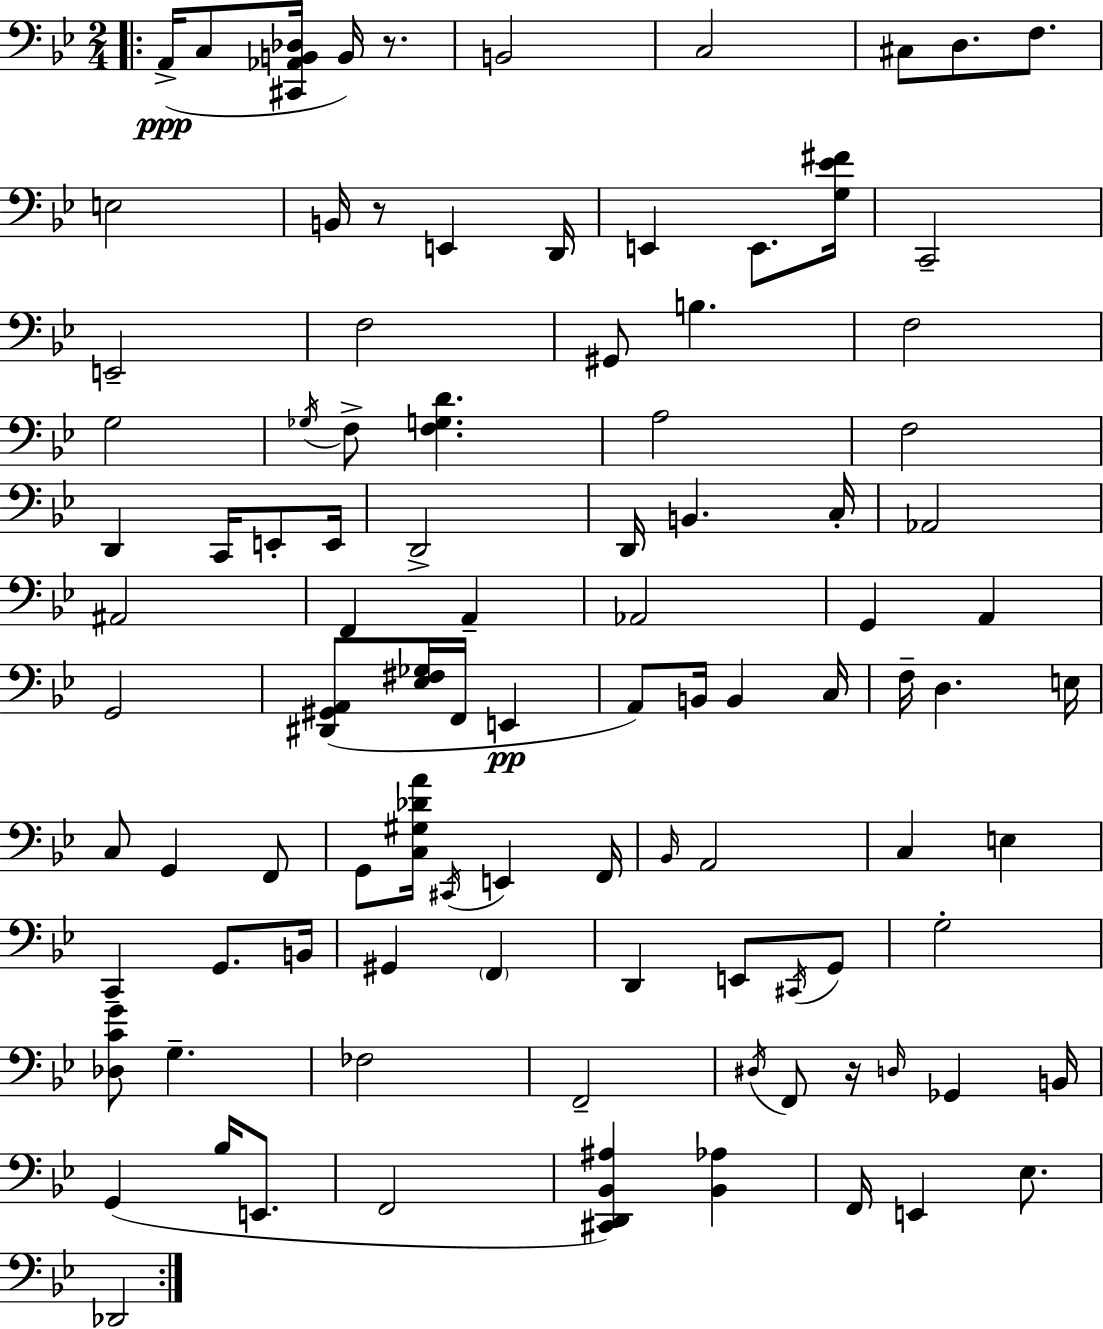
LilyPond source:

{
  \clef bass
  \numericTimeSignature
  \time 2/4
  \key g \minor
  \repeat volta 2 { \bar ".|:" a,16->(\ppp c8 <cis, aes, b, des>16 b,16) r8. | b,2 | c2 | cis8 d8. f8. | \break e2 | b,16 r8 e,4 d,16 | e,4 e,8. <g ees' fis'>16 | c,2-- | \break e,2-- | f2 | gis,8 b4. | f2 | \break g2 | \acciaccatura { ges16 } f8-> <f g d'>4. | a2 | f2 | \break d,4 c,16 e,8-. e,16 | d,2-> | d,16 b,4. c16-. | aes,2 | \break ais,2 | f,4 a,4-- | aes,2 | g,4 a,4 | \break g,2 | <dis, gis, a,>8( <ees fis ges>16 f,16 e,4\pp | a,8) b,16 b,4 c16 | f16-- d4. e16 | \break c8 g,4 f,8 | g,8 <c gis des' a'>16 \acciaccatura { cis,16 } e,4 f,16 | \grace { bes,16 } a,2 | c4 e4 | \break c,4-- g,8. b,16 | gis,4 \parenthesize f,4 | d,4 e,8 \acciaccatura { cis,16 } g,8 | g2-. | \break <des c' g'>8 g4.-- | fes2 | f,2-- | \acciaccatura { dis16 } f,8 r16 \grace { d16 } ges,4 b,16 | \break g,4( bes16 e,8. | f,2 | <cis, d, bes, ais>4) <bes, aes>4 | f,16 e,4 ees8. | \break des,2 | }
}